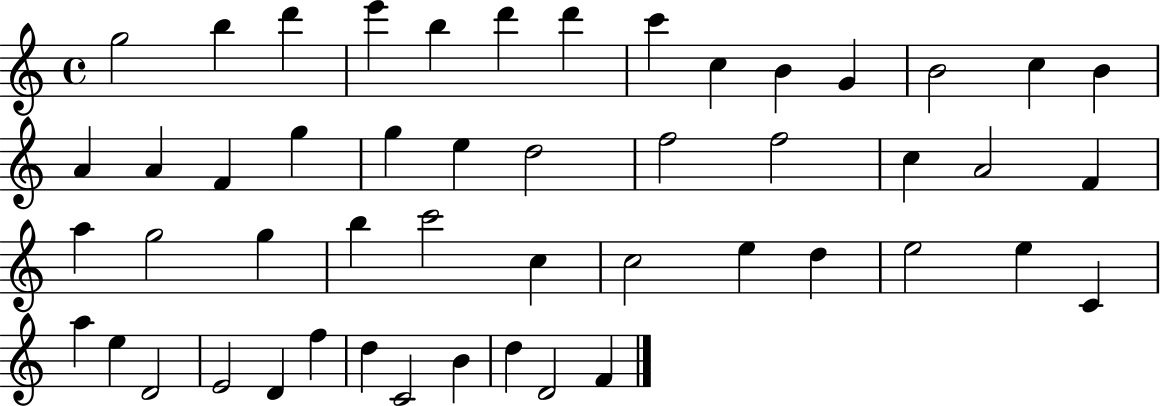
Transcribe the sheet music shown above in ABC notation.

X:1
T:
M:C
L:1/8
K:C
g4 b2 d'2 | e'2 b2 d'2 d'2 | c'2 c2 B2 G2 | B4 c2 B2 |
A2 A2 F2 g2 | g2 e2 d4 | f4 f4 | c2 A4 F2 |
a2 g4 g2 | b2 c'4 c2 | c4 e2 d2 | e4 e2 C2 |
a2 e2 D4 | E4 D2 f2 | d2 C4 B2 | d2 D4 F2 |]